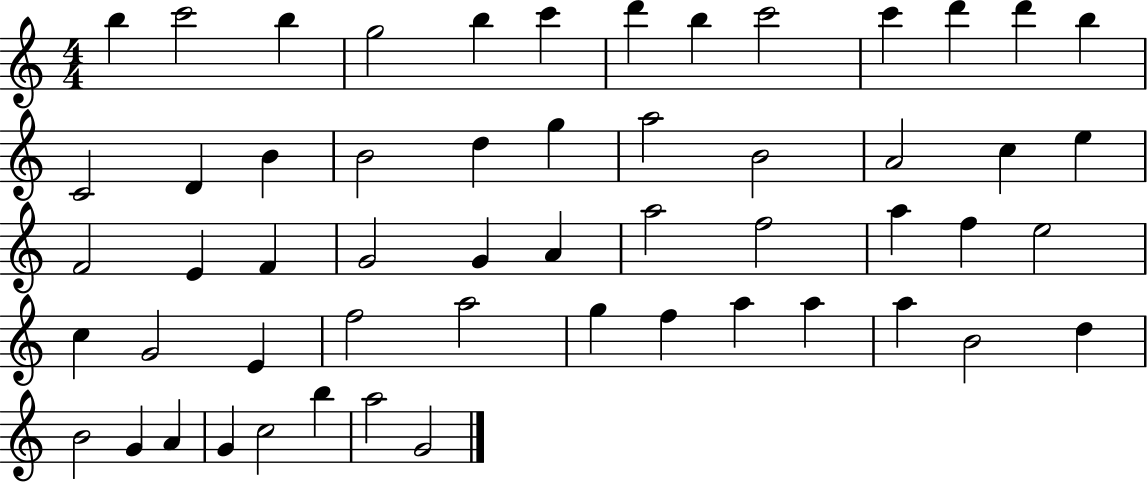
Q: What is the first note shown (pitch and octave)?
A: B5